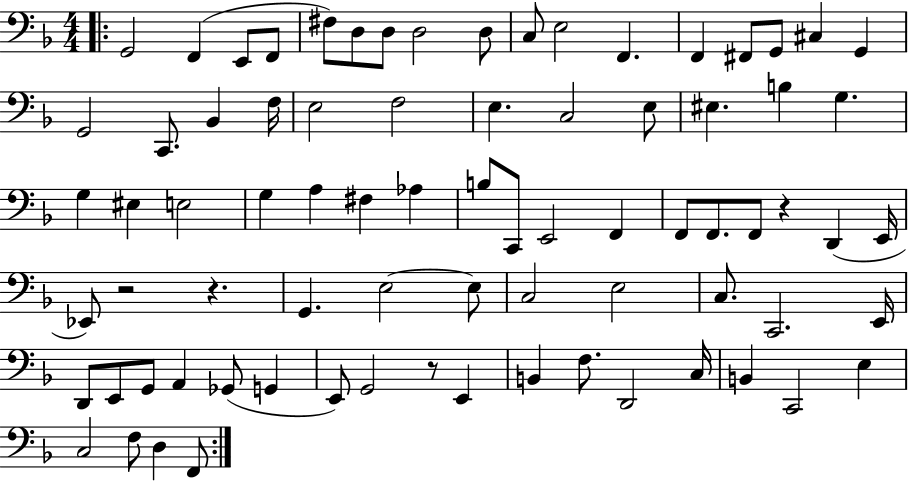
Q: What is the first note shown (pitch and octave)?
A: G2